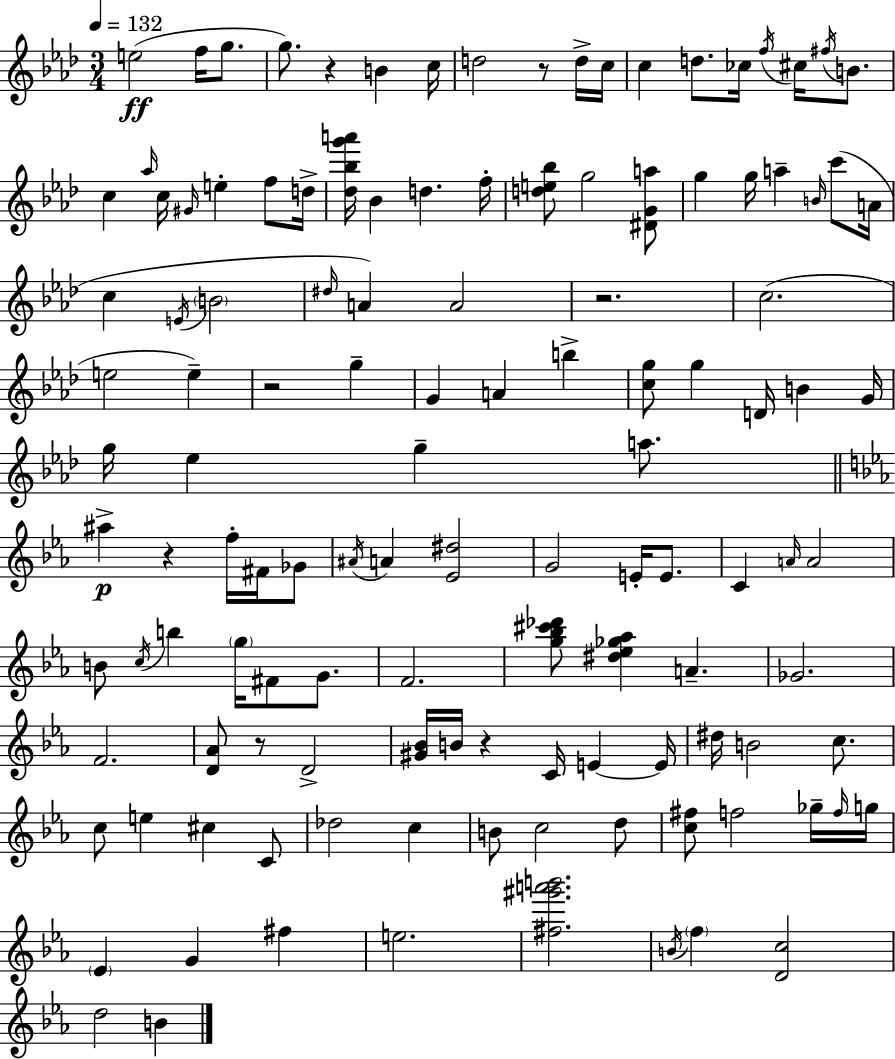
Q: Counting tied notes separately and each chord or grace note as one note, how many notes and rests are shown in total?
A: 124